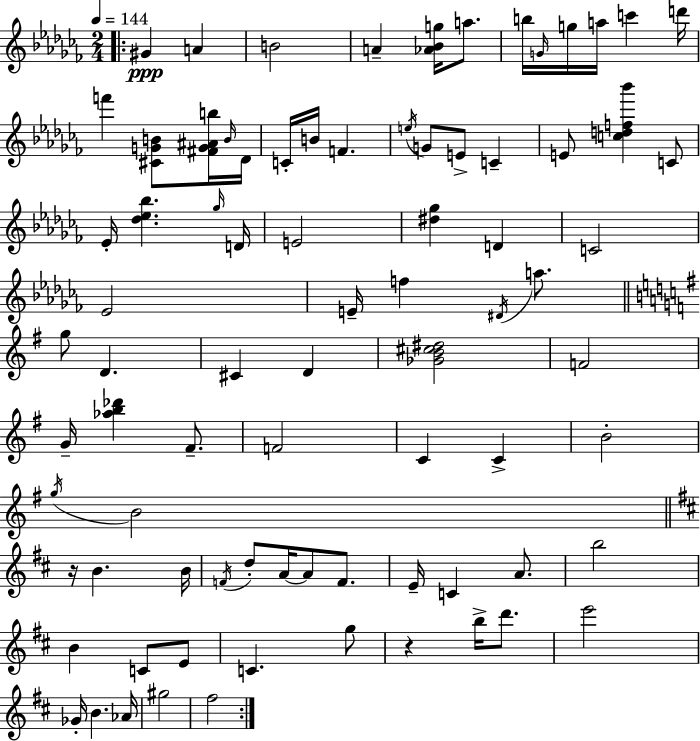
X:1
T:
M:2/4
L:1/8
Q:1/4=144
K:Abm
|: !ppp!^G2 =A2 | =B4 | !tenuto!=A2 [_AB=g]/2 =a3/2 | =b/2 {=G/2} =g/2 =a/2 =c'2 =d'/2 |
=f'2 [^C=G=B] [^F=G^A=b]/2 {=B/2} D/2 | .=C/2 =B/2 =F3 | {/=e/2} =G !accent!=E !tenuto!=C2 | =E [=c=d=fb']2 =C |
.E/2 [deb]3 {g/2} =D/2 | =E4 | [^dg]2 =D2 | =C4 |
E4 | !tenuto!=E/2 =f2 {/^D/2} =a3/2 ||
K:G
g D3 | ^C2 D2 | [_GB^c^d]4 | =F4 |
!tenuto!G/2 [_ab_d']2 !tenuto!F3/2 | =F4 | C2 !accent!C2 | .B4 |
{/g/2} B4 ||
K:D
z/2 B3 B/2 | {/=F/2} .d A/2- A =F3/2 | !tenuto!E/2 =C2 A3/2 | b4 |
B2 =C E | =C3 g | z2 !accent!b/2 d'3/2 | e'4 |
._G/2 B3 _A/2 | ^g4 | f4 :|